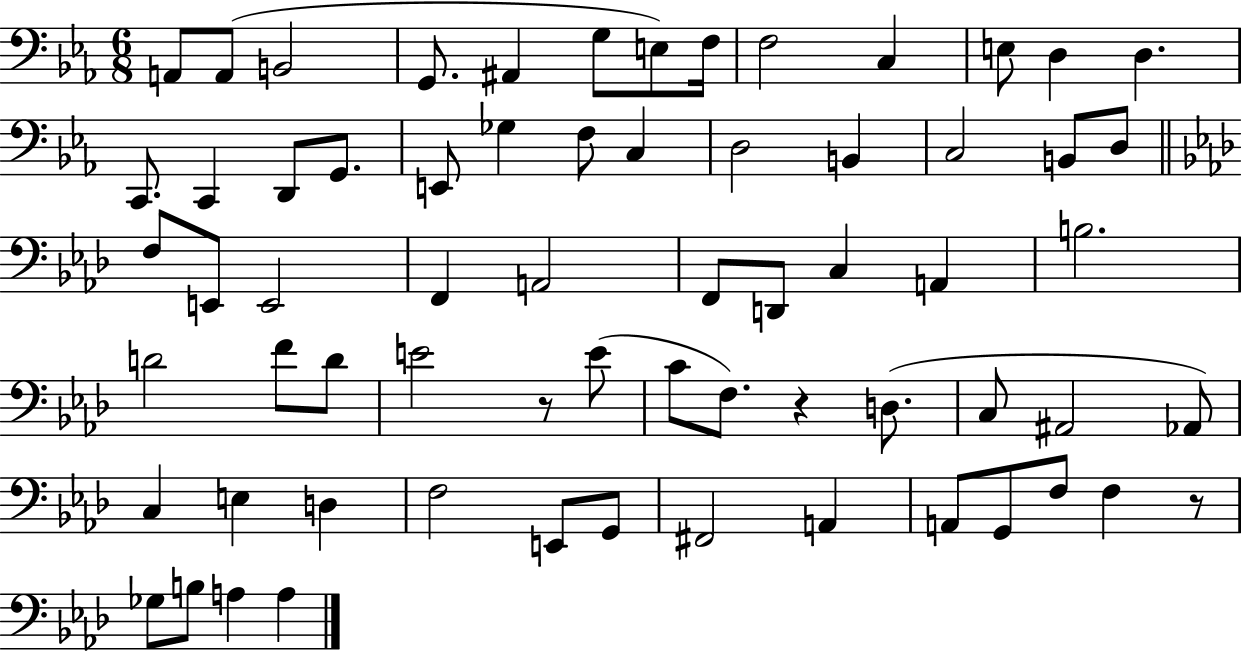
A2/e A2/e B2/h G2/e. A#2/q G3/e E3/e F3/s F3/h C3/q E3/e D3/q D3/q. C2/e. C2/q D2/e G2/e. E2/e Gb3/q F3/e C3/q D3/h B2/q C3/h B2/e D3/e F3/e E2/e E2/h F2/q A2/h F2/e D2/e C3/q A2/q B3/h. D4/h F4/e D4/e E4/h R/e E4/e C4/e F3/e. R/q D3/e. C3/e A#2/h Ab2/e C3/q E3/q D3/q F3/h E2/e G2/e F#2/h A2/q A2/e G2/e F3/e F3/q R/e Gb3/e B3/e A3/q A3/q